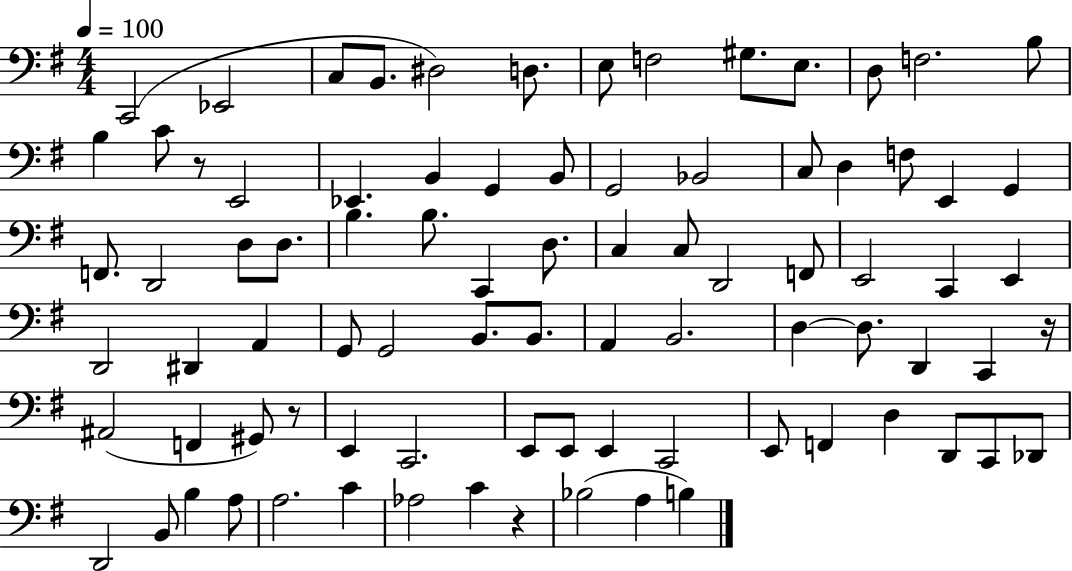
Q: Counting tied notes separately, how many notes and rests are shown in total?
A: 85